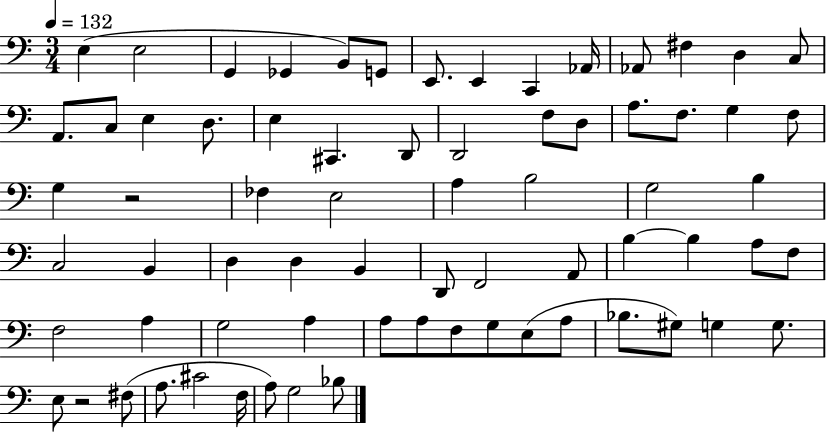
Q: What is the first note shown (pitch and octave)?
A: E3